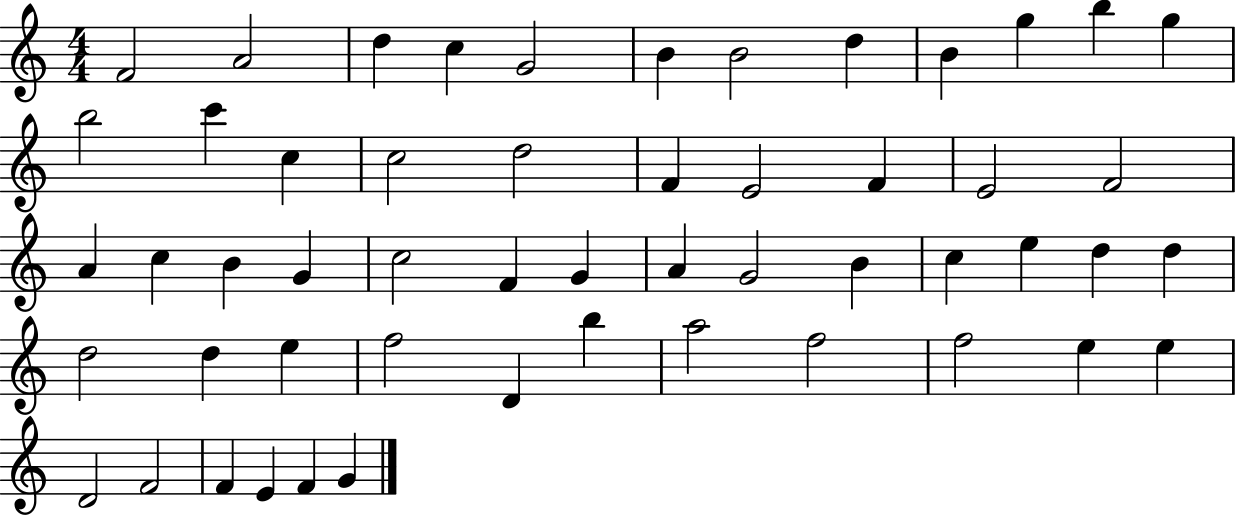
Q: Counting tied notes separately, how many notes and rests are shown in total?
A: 53